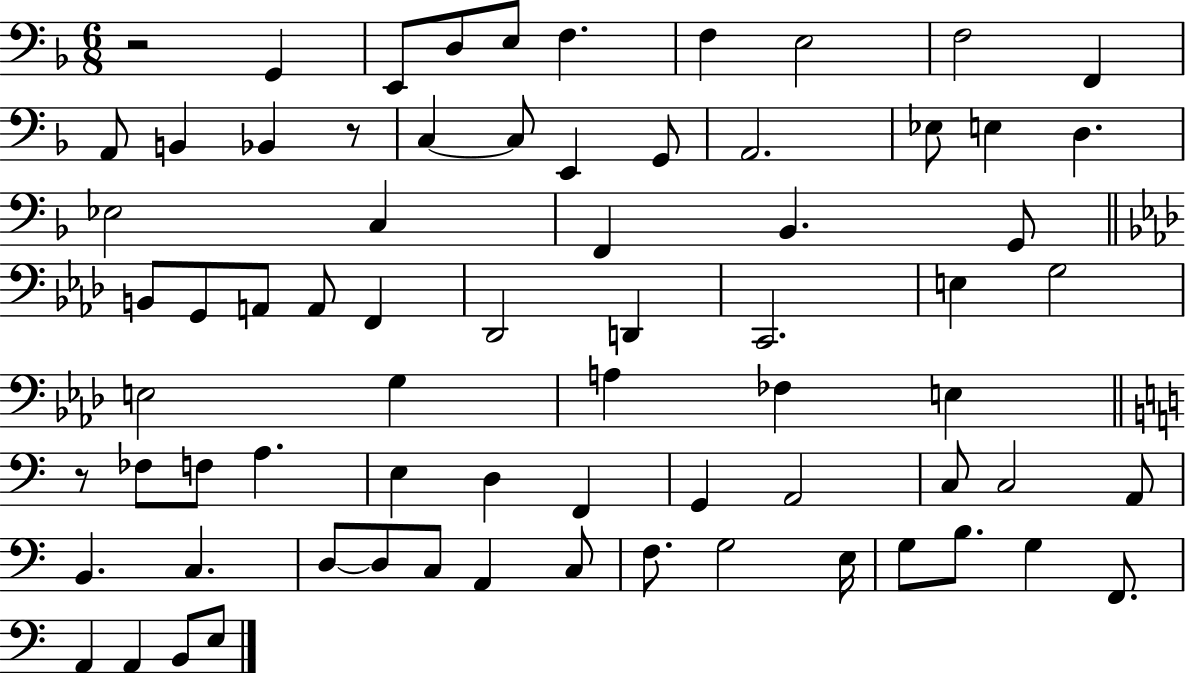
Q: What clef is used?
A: bass